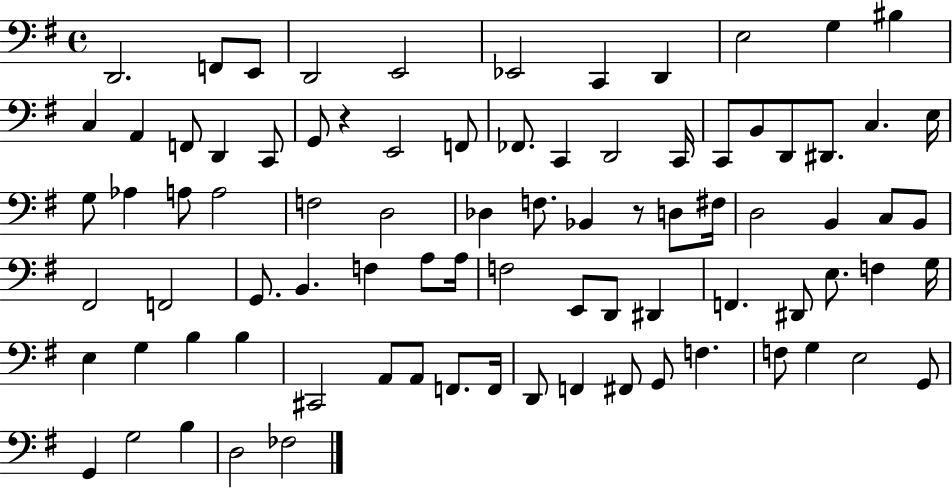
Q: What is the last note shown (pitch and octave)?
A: Fb3